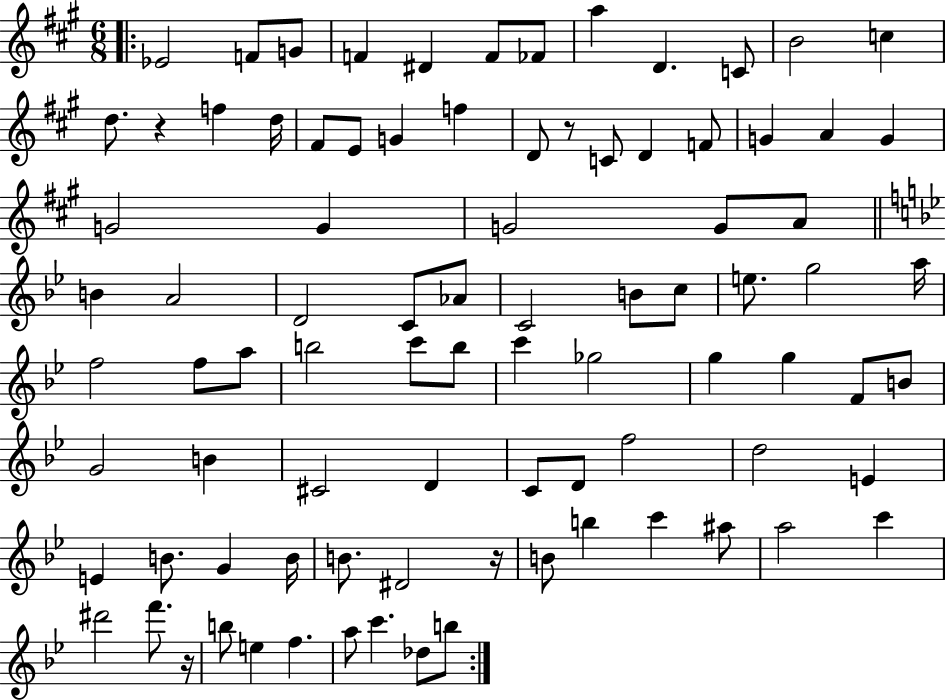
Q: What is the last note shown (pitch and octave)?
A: B5